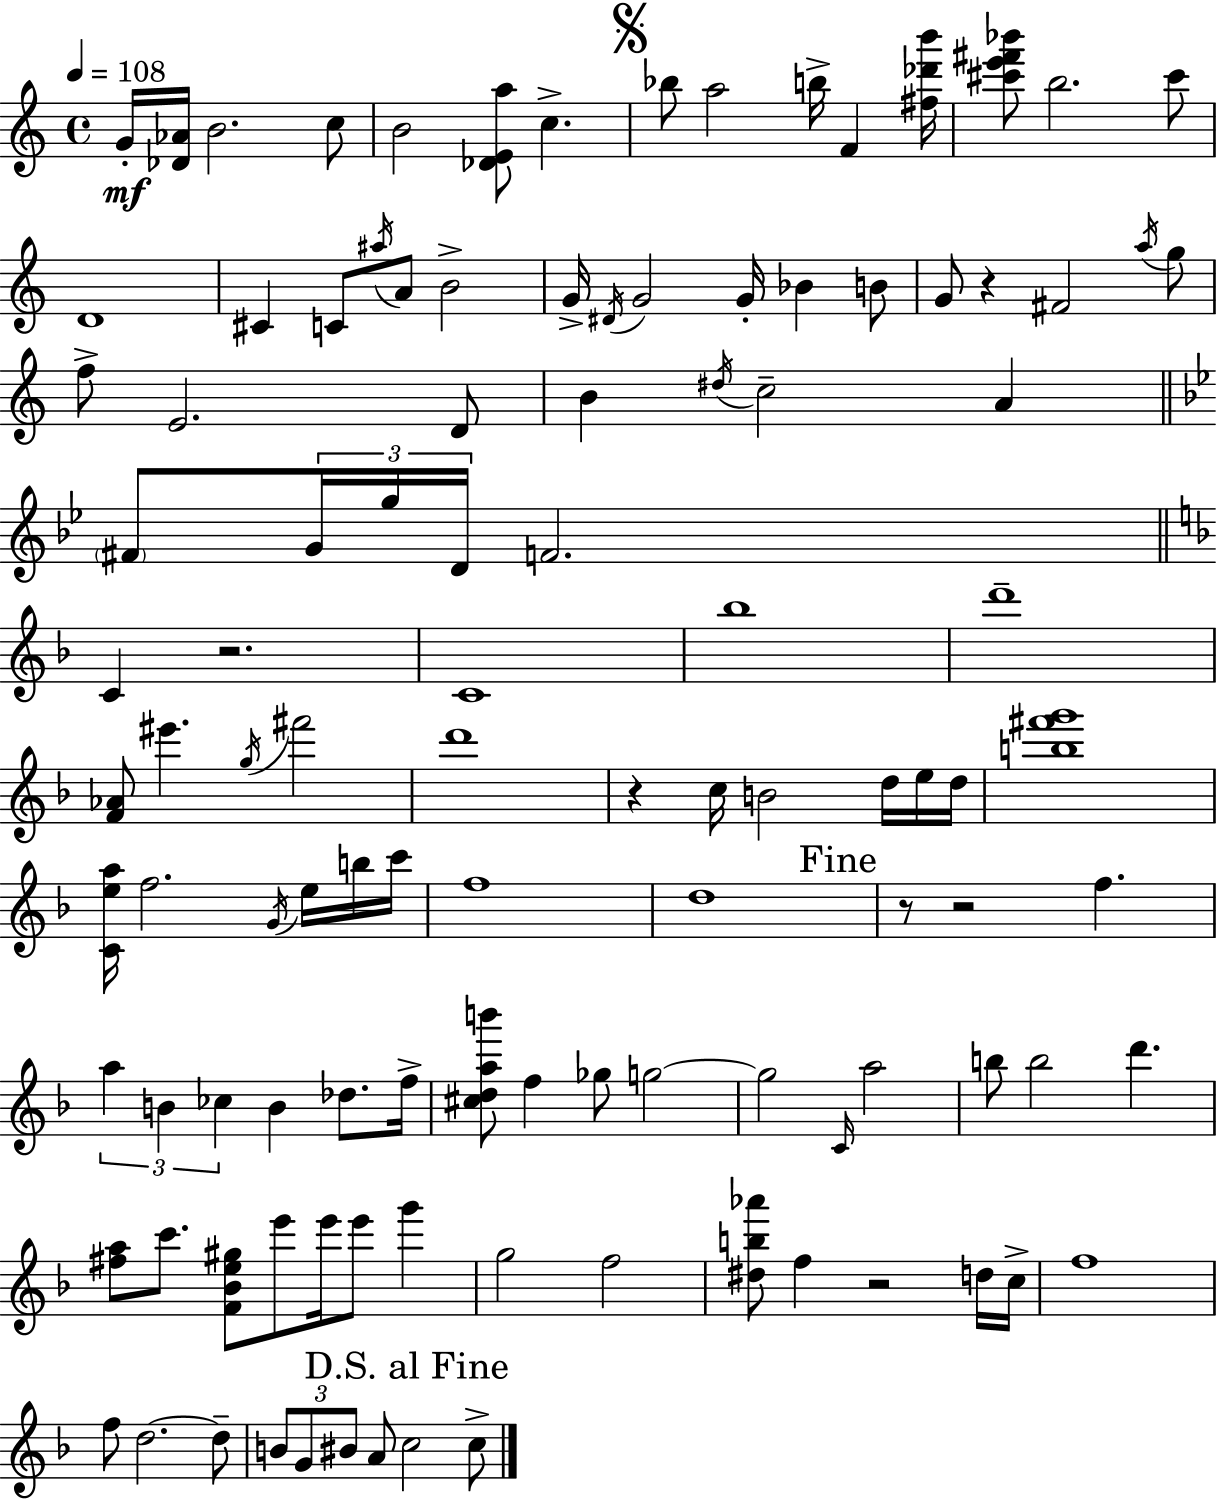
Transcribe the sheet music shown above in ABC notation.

X:1
T:
M:C
L:1/8
Q:1/4=108
K:Am
!mf!.G/2 [_D_A]/2 B6 c | B4 [_DEa] !accent!c3 !segno!| _b a4 !accent!=b/2 F2 [^f_d'=b']/2 | [^c'e'^f'_b'] =b6 ^c' |
D8 | ^C2 =C {/^a/2} =A !accent!B4 | !accent!G/2 {/^D/2} G4 .G/2 _B2 =B | G z2 ^F4 {/a/2} g |
!accent!f E6 D | B2 {/^d/2} !tenuto!c4 A2 ||
K:Bb
^F (3G/2 g/2 D/2 =F6 ||
K:F
C2 z6 | C8 | b8 | !tenuto!d'8 |
[F_A] ^e'3 {/g/2} ^f'4 | d'8 | z2 c/2 =B4 d/2 e/2 d/2 | [=b^f'g']8 |
[Cea]/2 f6 {/G/2} e/2 =b/2 c'/2 | f8 | d8 "^Fine"| z z4 f3 |
(3a2 =B2 _c2 =B2 _d3/2 !accent!f/2 | [^cda=b'] f2 _g =g4- | g4 {C/2} a4 | =b =b4 d'3 |
[^fa] c'3/2 [=FBe^g] e' e'/2 e' =g'2 | g4 f4 | [^d=b_a'] f2 z4 =d/2 !accent!c/2 | f8 |
f d6- !tenuto!d | (3=B G ^B A c4 !accent!c "^D.S. al Fine"|]